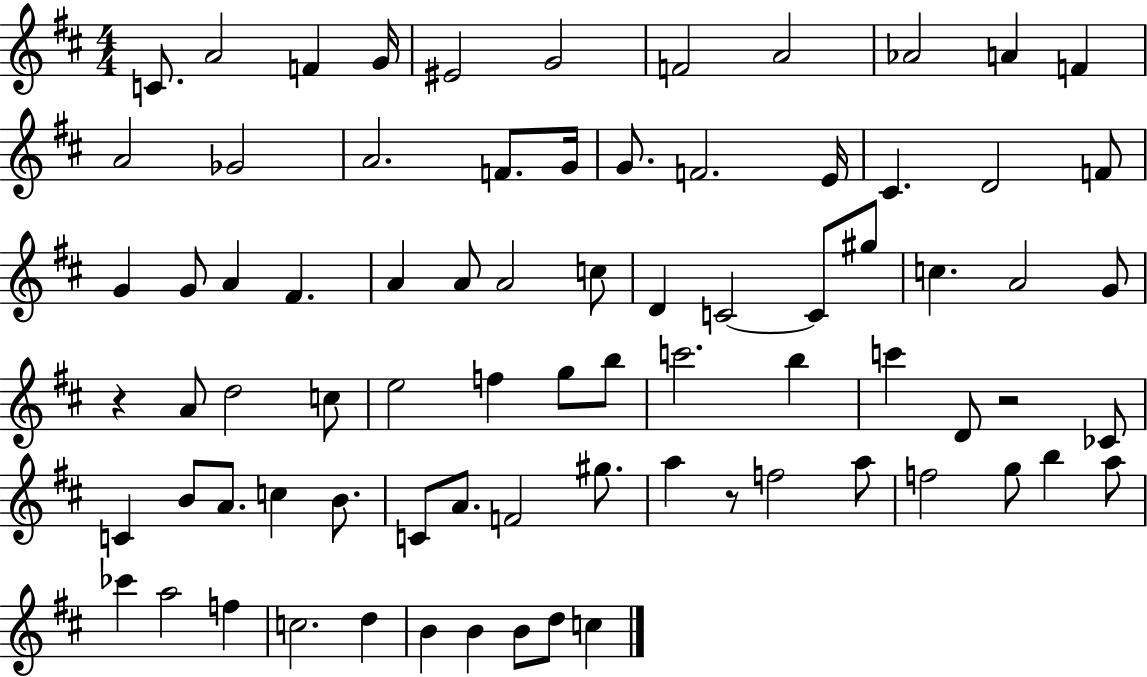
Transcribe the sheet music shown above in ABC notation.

X:1
T:
M:4/4
L:1/8
K:D
=C3/2 A4 =F2 G/2 | ^E4 G4 | =F4 A4 | _A4 =A2 =F2 |
A4 _G4 | A6 =F3/2 G/2 | G3/2 =F6 E/2 | C3 D4 =F |
G2 G A2 F3 | A2 A A4 =c | D2 =C4- =C ^g | =c3 A4 G |
z2 A d4 =c | e4 =f2 g b | =c'6 b2 | =c'2 D z4 _C |
=C2 B A3/2 =c2 B3/2 | =C A3/2 =F4 ^g3/2 | a2 z =f4 a | =f4 g b2 a |
_c'2 a4 =f2 | =c6 d2 | B2 B2 B d =c2 |]